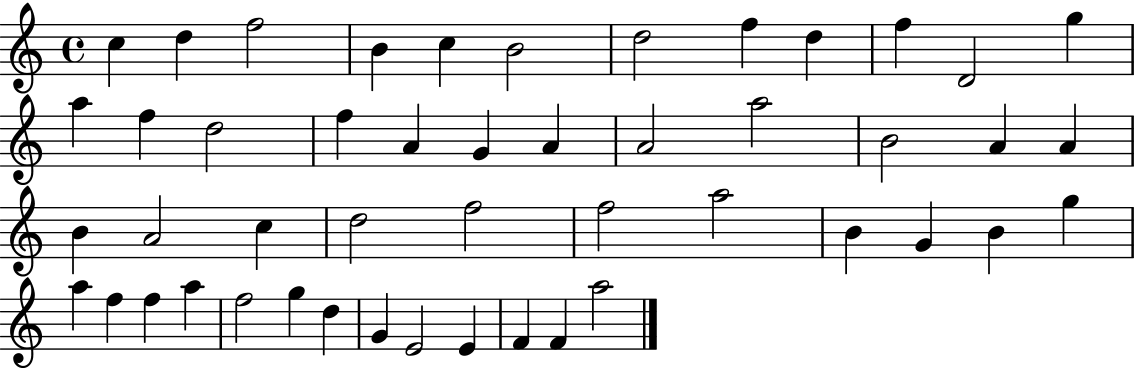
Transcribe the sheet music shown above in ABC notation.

X:1
T:
M:C
L:1/8
K:C
c2 d2 f4 | B2 c2 B4 | d4 f2 d2 | f2 D4 g2 |
a2 f2 d4 | f2 A2 G2 A2 | A4 a4 | B4 A2 A2 |
B2 A4 c2 | d4 f4 | f4 a4 | B2 G2 B2 g2 |
a2 f2 f2 a2 | f4 g2 d2 | G2 E4 E2 | F2 F2 a4 |]